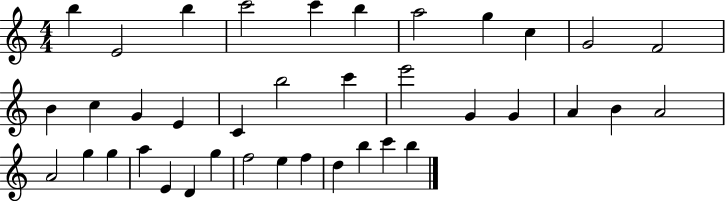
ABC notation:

X:1
T:
M:4/4
L:1/8
K:C
b2 E4 b2 | c'4 c'2 b2 | a4 g2 c2 | G4 F4 |
B2 c2 G2 E2 | C2 b4 c'2 | e'4 G2 G2 | A2 B2 A4 |
A4 g2 g2 | a2 E2 D2 g2 | f4 e2 f2 | d2 b2 c'2 b2 |]